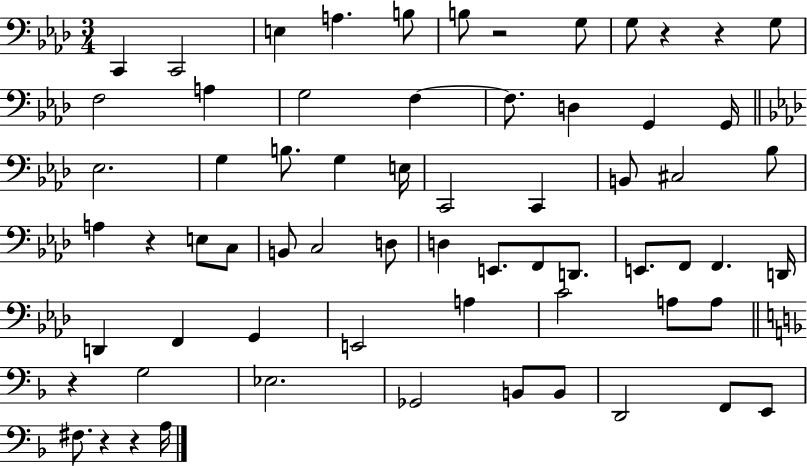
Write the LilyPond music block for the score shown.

{
  \clef bass
  \numericTimeSignature
  \time 3/4
  \key aes \major
  c,4 c,2 | e4 a4. b8 | b8 r2 g8 | g8 r4 r4 g8 | \break f2 a4 | g2 f4~ | f8. d4 g,4 g,16 | \bar "||" \break \key f \minor ees2. | g4 b8. g4 e16 | c,2 c,4 | b,8 cis2 bes8 | \break a4 r4 e8 c8 | b,8 c2 d8 | d4 e,8. f,8 d,8. | e,8. f,8 f,4. d,16 | \break d,4 f,4 g,4 | e,2 a4 | c'2 a8 a8 | \bar "||" \break \key f \major r4 g2 | ees2. | ges,2 b,8 b,8 | d,2 f,8 e,8 | \break fis8. r4 r4 a16 | \bar "|."
}